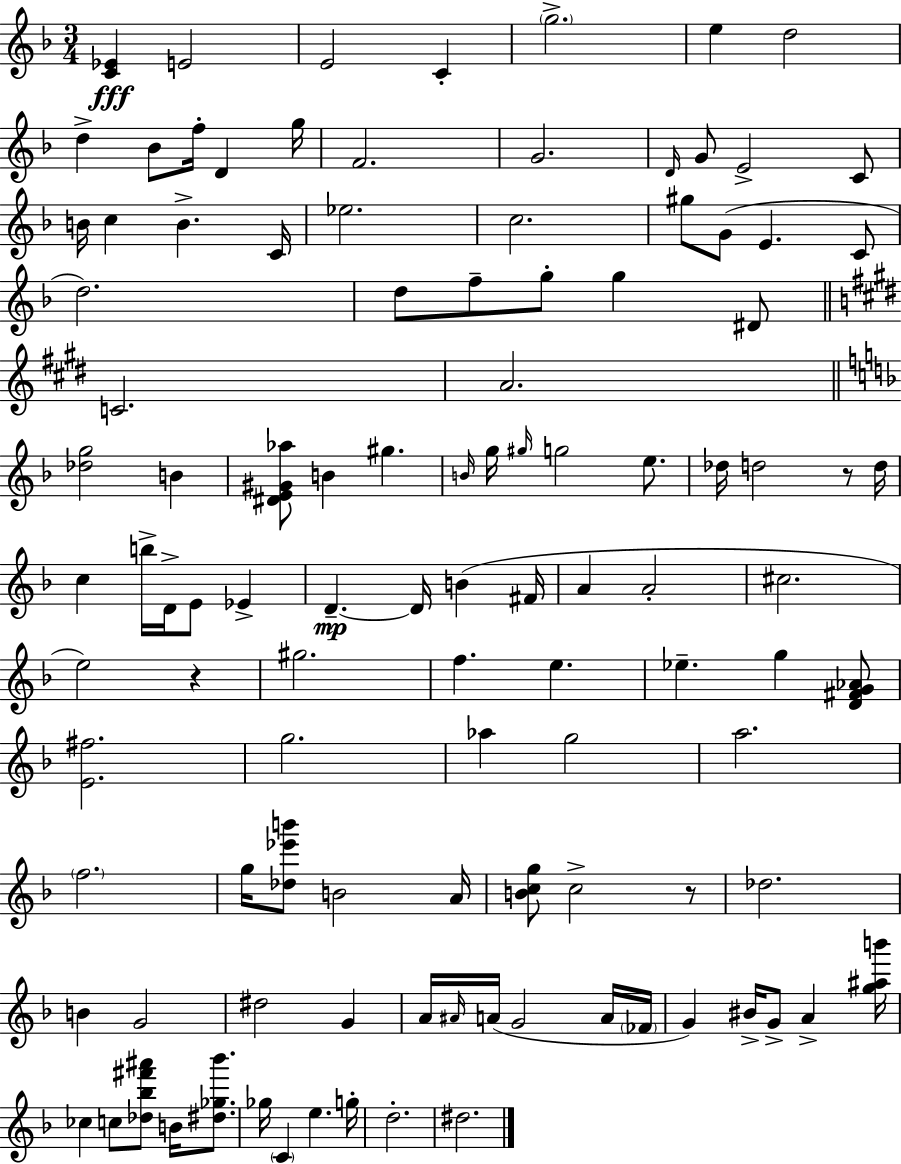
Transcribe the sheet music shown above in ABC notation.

X:1
T:
M:3/4
L:1/8
K:Dm
!fff![C_E]2 =E4 | E4 .C2 | !accent!g6 | e2 d4 |
!accent!d2 B .f/2 D2 g/2 | F6 | G6 | {D/2} G !accent!E4 C |
=B/2 c2 !accent!=B3 C/2 | _e6 | c6 | ^g (=G E3 C |
d6) | d !tenuto!f .g g2 ^D ||
K:E
=C6 | A6 ||
K:F
[_dg]4 =B2 | [^DE^G_a] =B2 ^g3 | {=B/2} g/2 {^g/2} =g4 e3/2 | _d/2 =d4 z =d/2 |
c2 !accent!=b/2 !accent!D/2 E !accent!_E2 | !mp!!tenuto!D3- D/2 (=B2 ^F/2 | A2 .A4 | ^c6 |
e4) z2 | ^g6 | f3 e3 | !tenuto!_e3 g2 [D^FG_A] |
[E^f]6 | g6 | _a2 g4 | a6 |
f6 | g/2 [_d_e'=b'] =B4 A/2 | [=Bcg] !accent!c4 z | _d6 |
=B2 G4 | ^d4 G2 | A/2 {^A/2} (=A/2 G4 =A/2 _F/2 | G2) !accent!^B/2 !accent!G !accent!A2 [g^a=b']/2 |
_c2 =c [_db^f'^a'] =B/2 [^d_g_b']3/2 | _g/2 C2 e3 .=g/2 | .d6 | ^d6 |]